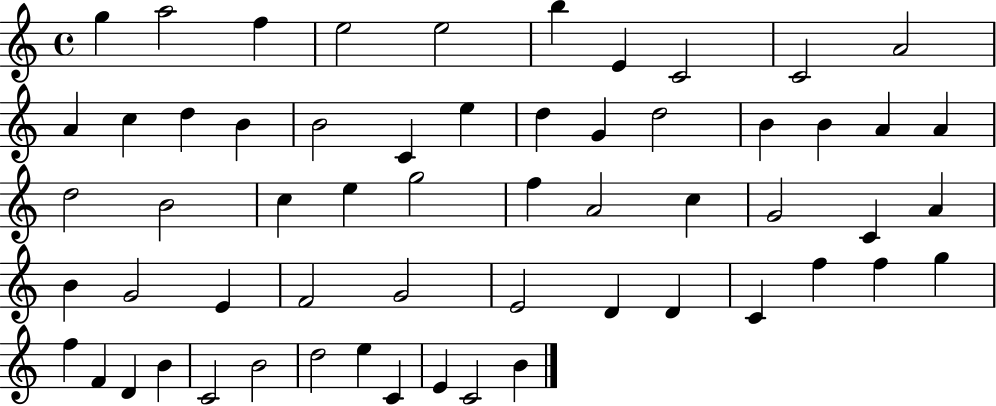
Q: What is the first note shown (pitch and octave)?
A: G5